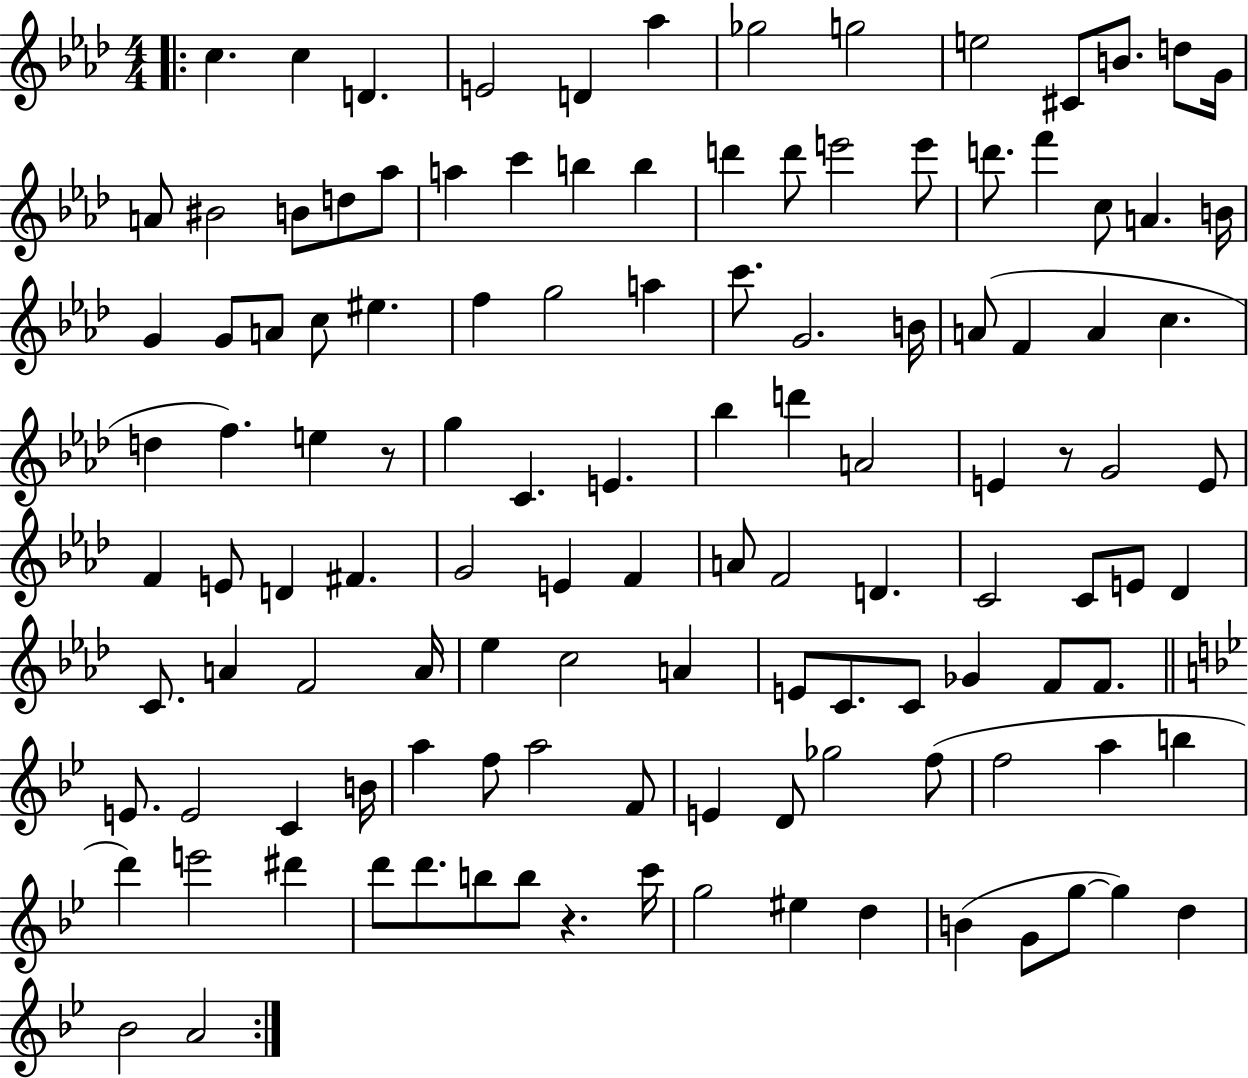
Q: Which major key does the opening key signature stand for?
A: Ab major